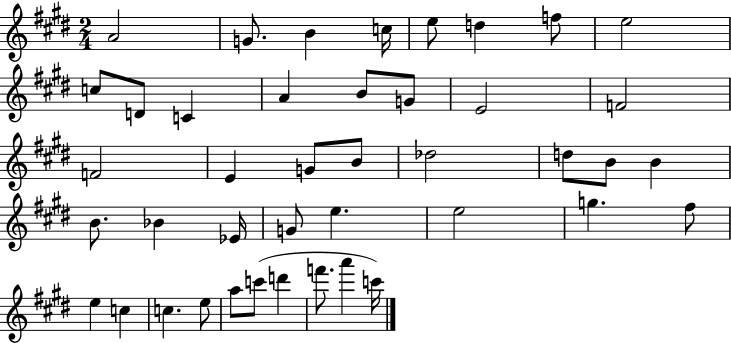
X:1
T:
M:2/4
L:1/8
K:E
A4 | =G3/2 B2 =c/2 | e =d2 =f | e4 |
=c =D =C2 | A2 B =G | E4 | =F4 |
=F4 | E2 =G B | _d4 | =d B B2 |
B3/2 _B2 _E/2 | =G e3 | e4 | =g3 f |
e2 =c2 | =c3 e | a (=c' =d'2 | =f'3/2 a'2 =c'/2) |]